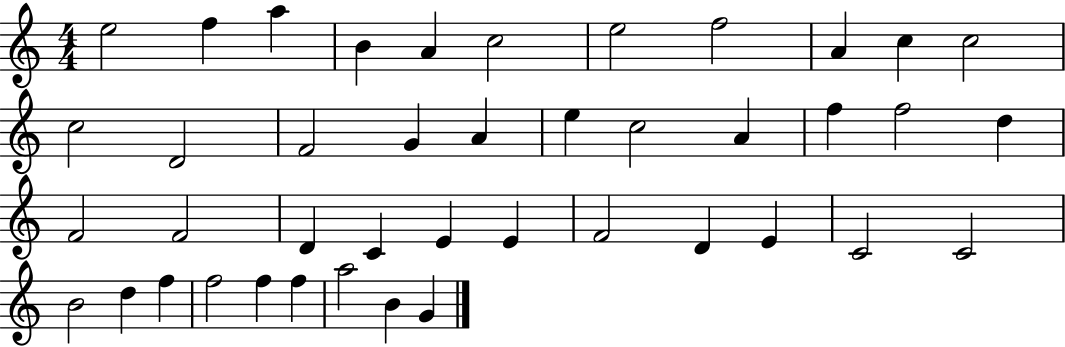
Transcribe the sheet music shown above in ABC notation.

X:1
T:
M:4/4
L:1/8
K:C
e4 f2 a2 | B2 A2 c4 | e4 f4 | A2 c2 c4 |
c4 D4 | F4 G2 A2 | e2 c4 A2 | f2 f4 d2 |
F4 F4 | D2 C2 E2 E2 | F4 D2 E2 | C4 C4 |
B4 d2 f2 | f4 f2 f2 | a4 B2 G2 |]